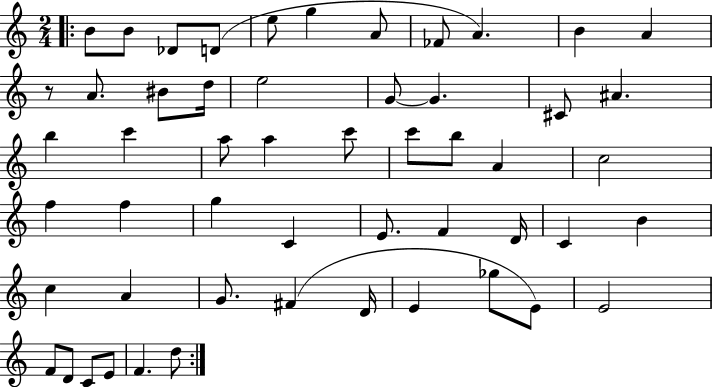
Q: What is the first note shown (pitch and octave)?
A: B4